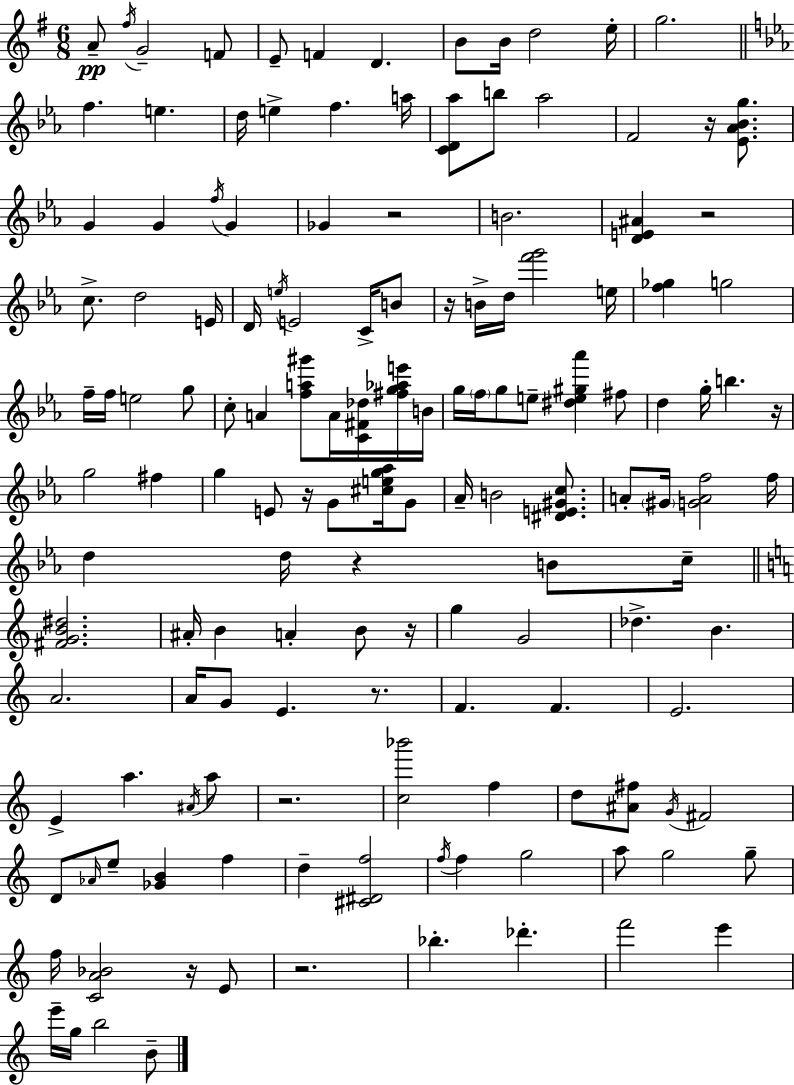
{
  \clef treble
  \numericTimeSignature
  \time 6/8
  \key g \major
  a'8--\pp \acciaccatura { fis''16 } g'2-- f'8 | e'8-- f'4 d'4. | b'8 b'16 d''2 e''16-. | g''2. | \break \bar "||" \break \key ees \major f''4. e''4. | d''16 e''4-> f''4. a''16 | <c' d' aes''>8 b''8 aes''2 | f'2 r16 <ees' aes' bes' g''>8. | \break g'4 g'4 \acciaccatura { f''16 } g'4 | ges'4 r2 | b'2. | <d' e' ais'>4 r2 | \break c''8.-> d''2 e'16 | d'16 \acciaccatura { e''16 } e'2 c'16-> b'8 | r16 b'16-> d''16 <f''' g'''>2 e''16 | <f'' ges''>4 g''2 | \break f''16-- f''16 e''2 g''8 | c''8-. a'4 <f'' a'' gis'''>8 a'16 <c' fis' des''>16 <fis'' g'' aes'' e'''>16 b'16 | g''16 \parenthesize f''16 g''8 e''8-- <dis'' e'' gis'' aes'''>4 fis''8 | d''4 g''16-. b''4. r16 | \break g''2 fis''4 | g''4 e'8 r16 g'8 <cis'' e'' g'' aes''>16 g'8 | aes'16-- b'2 <dis' e' gis' c''>8. | a'8-. \parenthesize gis'16 <g' a' f''>2 f''16 | \break d''4 d''16 r4 b'8 c''16-- | \bar "||" \break \key c \major <fis' g' b' dis''>2. | ais'16-. b'4 a'4-. b'8 r16 | g''4 g'2 | des''4.-> b'4. | \break a'2. | a'16 g'8 e'4. r8. | f'4. f'4. | e'2. | \break e'4-> a''4. \acciaccatura { ais'16 } a''8 | r2. | <c'' bes'''>2 f''4 | d''8 <ais' fis''>8 \acciaccatura { g'16 } fis'2 | \break d'8 \grace { aes'16 } e''8-- <ges' b'>4 f''4 | d''4-- <cis' dis' f''>2 | \acciaccatura { f''16 } f''4 g''2 | a''8 g''2 g''8-- | \break f''16 <c' a' bes'>2 r16 e'8 | r2. | bes''4.-. des'''4.-. | f'''2 e'''4 | \break e'''16-- g''16 b''2 b'8-- | \bar "|."
}